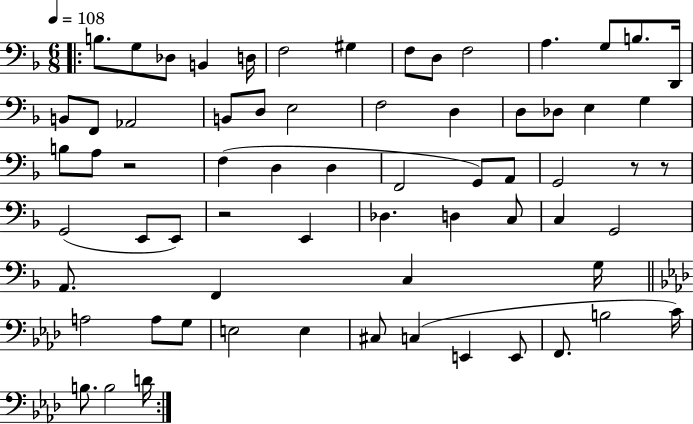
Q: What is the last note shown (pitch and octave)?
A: D4